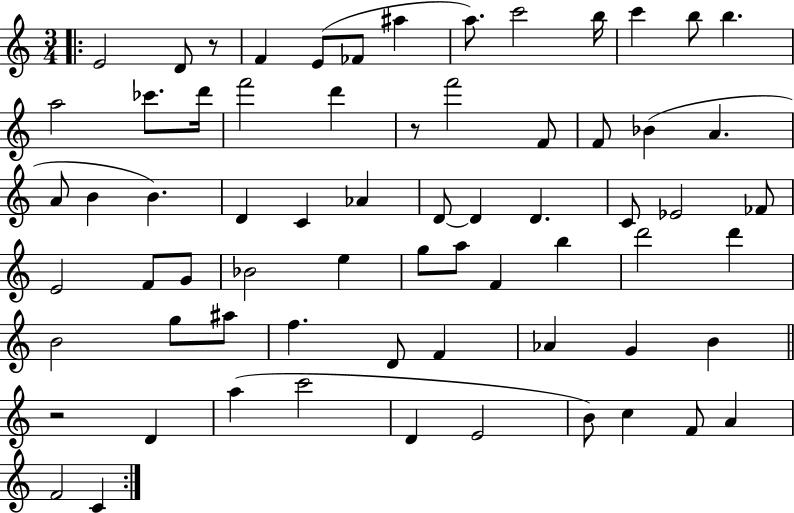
X:1
T:
M:3/4
L:1/8
K:C
|: E4 D z | F2 (E _F ^a2 | a3/2) c'4 b/2 | c'2 b b3 |
a4 _c'3/2 d'/2 | f'4 d'2 | z f'4 F | F (_B2 A3 |
A B2 B3) | D2 C2 _A2 | D- D2 D3 | C _E4 _F |
E4 F G | _B4 e2 | g a F2 b2 | d'4 d'2 |
B4 g ^a | f3 D F2 | _A2 G2 B2 ||
K:Am
z4 D2 | (a2 c'4 | D2 E4 | B) c2 F A2 |
F4 C2 :|